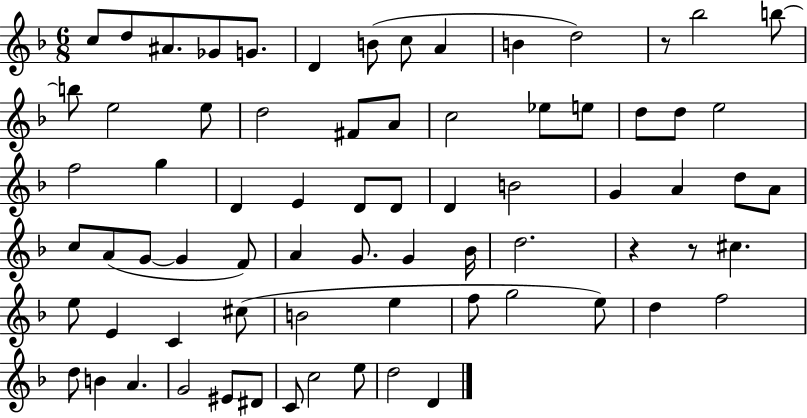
X:1
T:
M:6/8
L:1/8
K:F
c d ^A3/2 _G =G3/2 | D2 (=B c A2 | =B2 d4) | z b4 =b- |
=b e4 e | d4 ^F A | c4 _e =e | d d e4 |
f4 g2 | D2 E2 D D | D2 =B4 | G2 A2 d A |
c (A G- G2 F) | A2 G3/2 G2 B/2 | d6 | z2 z ^c3 |
e E2 C2 (^c | =B4 e2 | f g4 e) | d2 f4 |
d =B2 A3 | G4 ^E ^D | C c4 e | d4 D2 |]